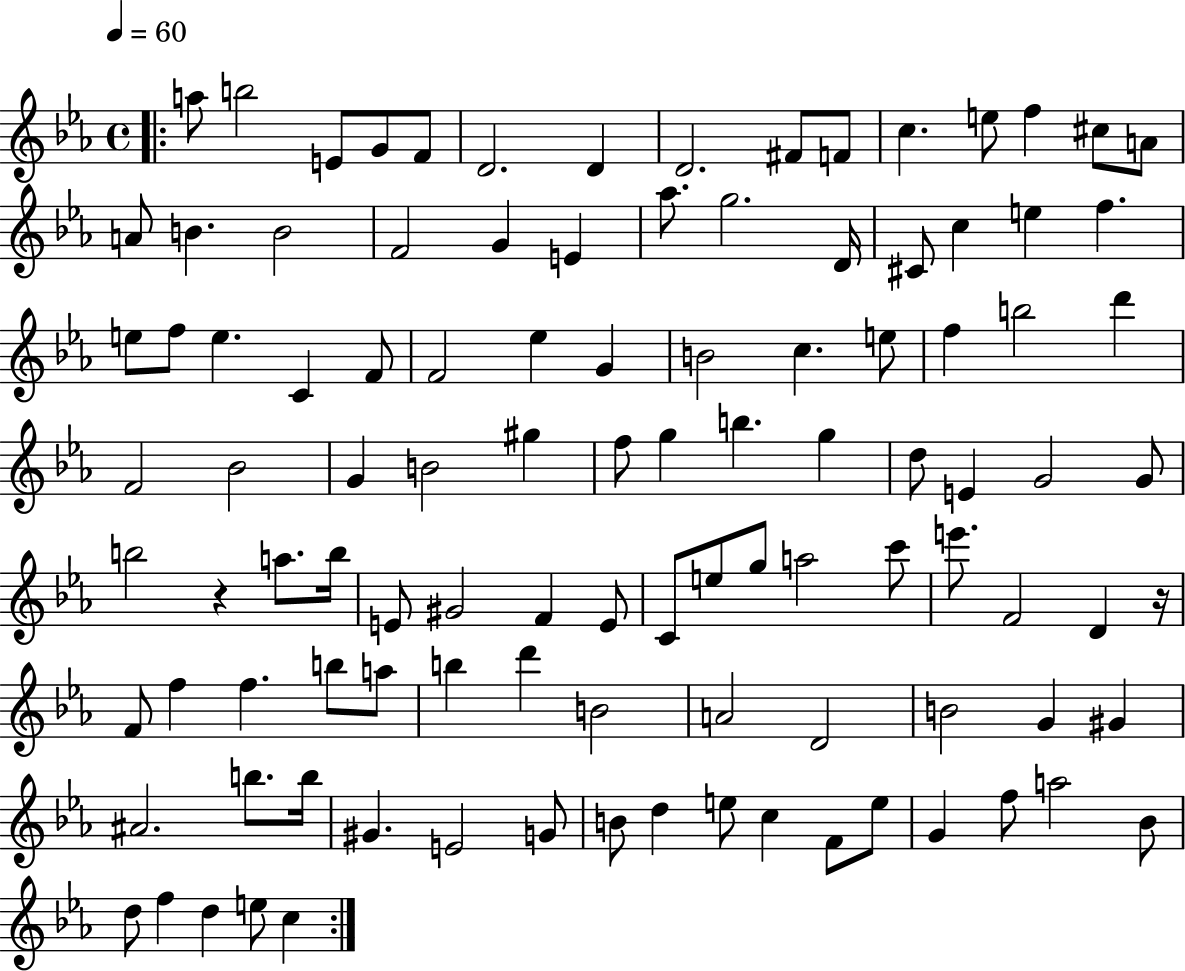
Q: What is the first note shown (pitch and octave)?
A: A5